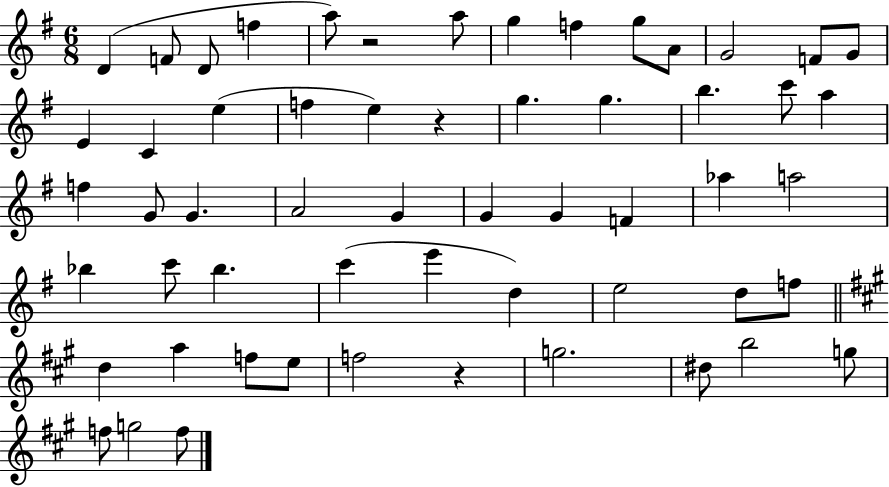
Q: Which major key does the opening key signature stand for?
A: G major